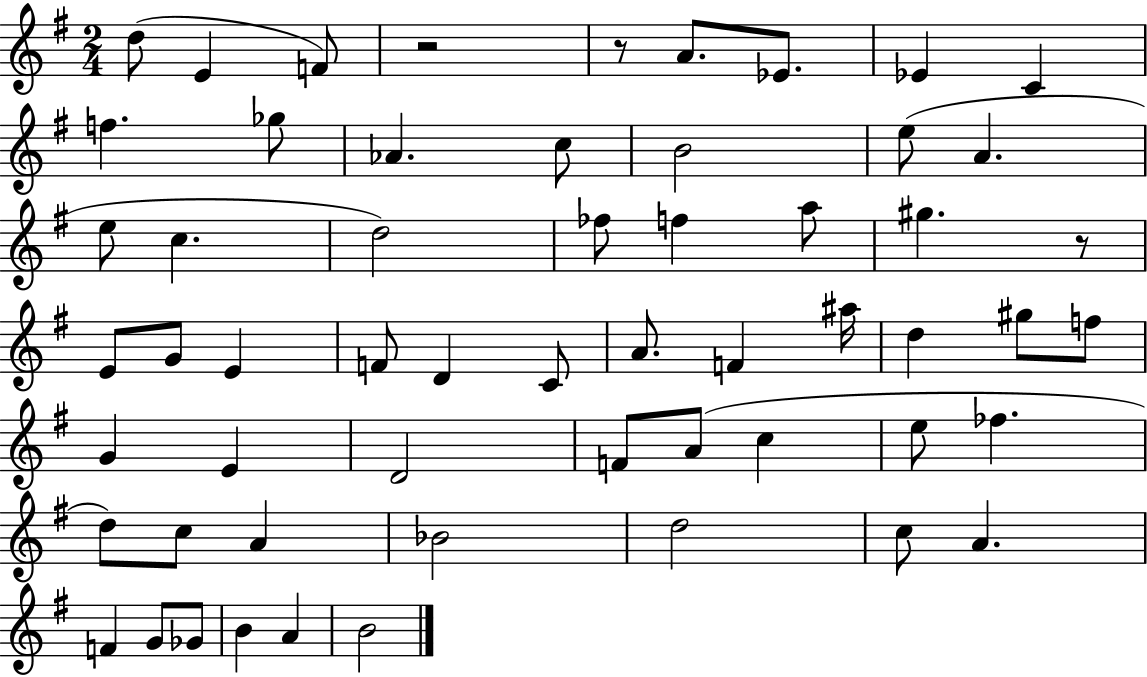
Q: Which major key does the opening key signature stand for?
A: G major